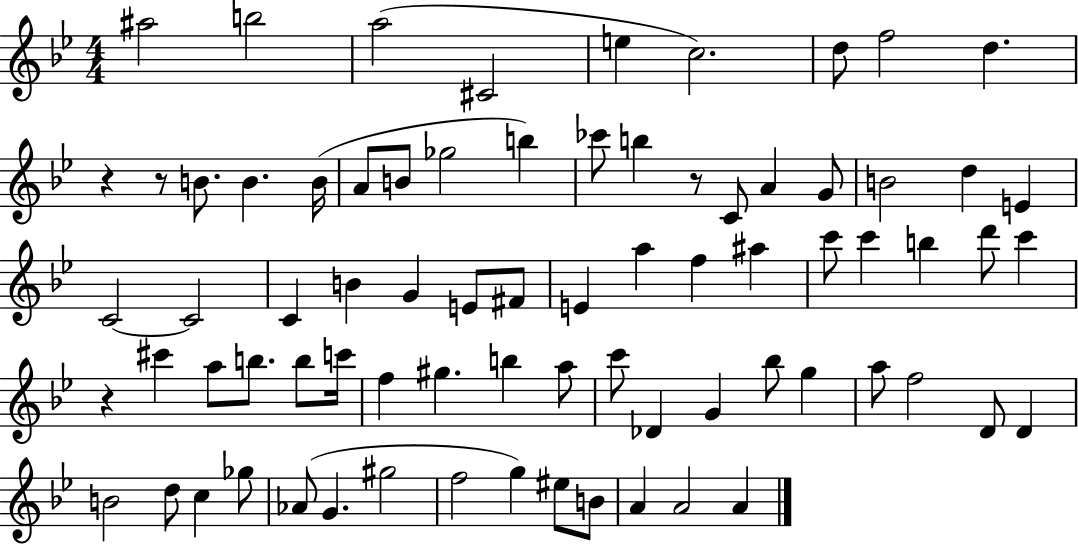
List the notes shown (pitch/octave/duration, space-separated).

A#5/h B5/h A5/h C#4/h E5/q C5/h. D5/e F5/h D5/q. R/q R/e B4/e. B4/q. B4/s A4/e B4/e Gb5/h B5/q Cb6/e B5/q R/e C4/e A4/q G4/e B4/h D5/q E4/q C4/h C4/h C4/q B4/q G4/q E4/e F#4/e E4/q A5/q F5/q A#5/q C6/e C6/q B5/q D6/e C6/q R/q C#6/q A5/e B5/e. B5/e C6/s F5/q G#5/q. B5/q A5/e C6/e Db4/q G4/q Bb5/e G5/q A5/e F5/h D4/e D4/q B4/h D5/e C5/q Gb5/e Ab4/e G4/q. G#5/h F5/h G5/q E#5/e B4/e A4/q A4/h A4/q